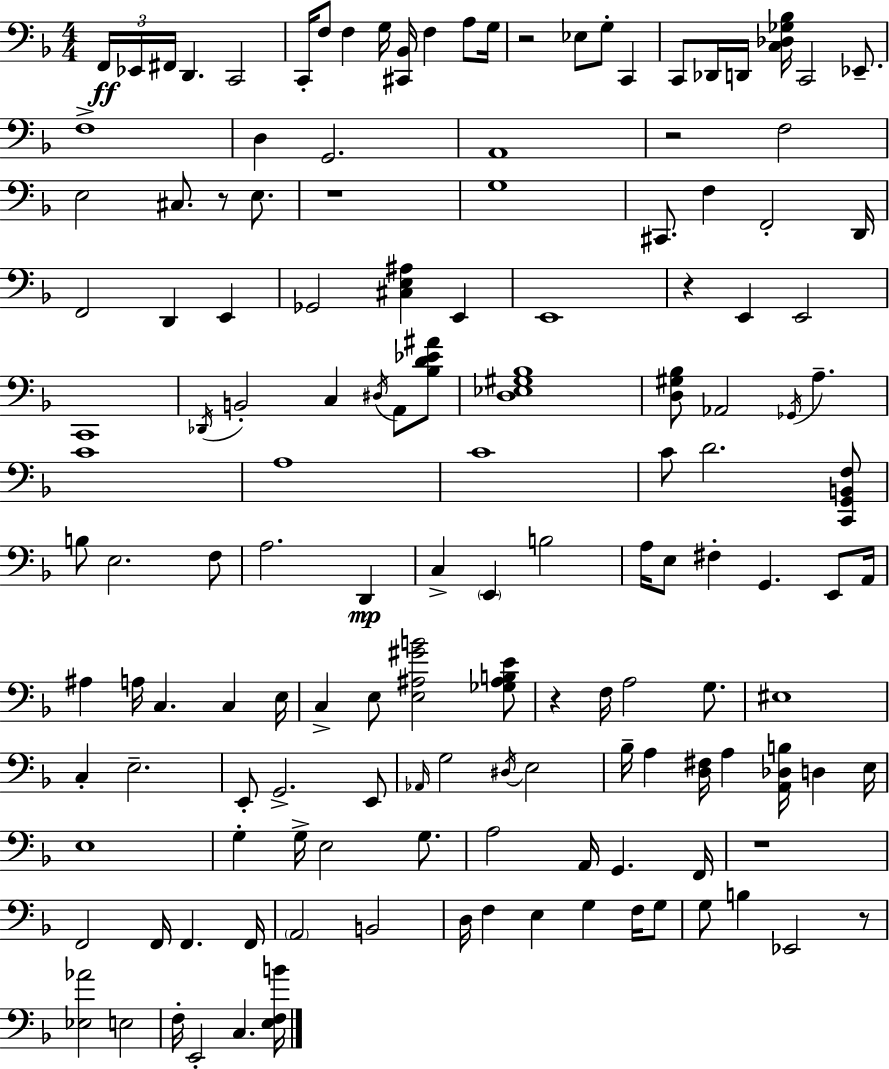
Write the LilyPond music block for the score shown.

{
  \clef bass
  \numericTimeSignature
  \time 4/4
  \key d \minor
  \tuplet 3/2 { f,16\ff ees,16 fis,16 } d,4. c,2 | c,16-. f8 f4 g16 <cis, bes,>16 f4 a8 g16 | r2 ees8 g8-. c,4 | c,8 des,16 d,16 <c des ges bes>16 c,2 ees,8.-- | \break f1-> | d4 g,2. | a,1 | r2 f2 | \break e2 cis8. r8 e8. | r1 | g1 | cis,8. f4 f,2-. d,16 | \break f,2 d,4 e,4 | ges,2 <cis e ais>4 e,4 | e,1 | r4 e,4 e,2 | \break c,1 | \acciaccatura { des,16 } b,2-. c4 \acciaccatura { dis16 } a,8 <bes d' ees' ais'>8 | <d ees gis bes>1 | <d gis bes>8 aes,2 \acciaccatura { ges,16 } a4.-- | \break c'1 | a1 | c'1 | c'8 d'2. <c, g, b, f>8 | \break b8 e2. f8 | a2. d,4\mp | c4-> \parenthesize e,4 b2 | a16 e8 fis4-. g,4. e,8 a,16 | \break ais4 a16 c4. c4 e16 | c4-> e8 <e ais gis' b'>2 <ges ais b e'>8 | r4 f16 a2 g8. | eis1 | \break c4-. e2.-- | e,8-. g,2.-> e,8 | \grace { aes,16 } g2 \acciaccatura { dis16 } e2 | bes16-- a4 <d fis>16 a4 <a, des b>16 d4 e16 | \break e1 | g4-. g16-> e2 g8. | a2 a,16 g,4. f,16 | r1 | \break f,2 f,16 f,4. f,16 | \parenthesize a,2 b,2 | d16 f4 e4 g4 f16 g8 | g8 b4 ees,2 r8 | \break <ees aes'>2 e2 | f16-. e,2-. c4. <e f b'>16 | \bar "|."
}